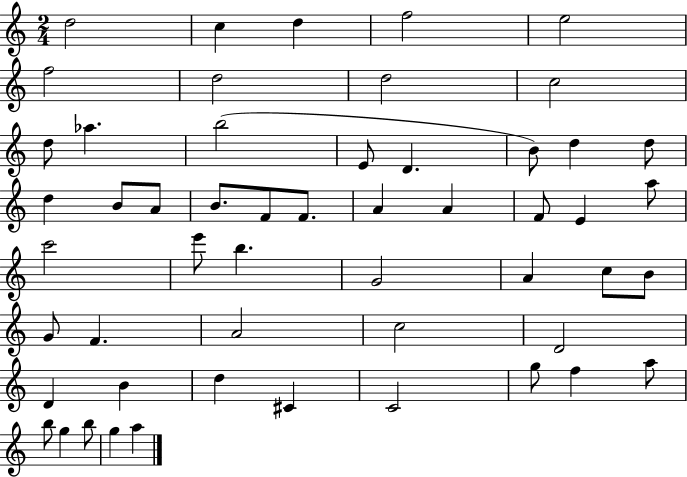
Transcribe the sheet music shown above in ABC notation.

X:1
T:
M:2/4
L:1/8
K:C
d4 | c2 d2 | f4 | e4 |
f4 | d4 | d4 | c4 |
d _a3 | (b4 | E D3 | B) d2 d |
d2 B A | B3/2 F F3/2 | A2 A2 | F E2 a |
c'4 | e' b3 | G4 | A2 c B |
G F3 | A4 | c4 | D4 |
D2 B2 | d2 ^C2 | C4 | g f2 a |
b g2 b | g2 a2 |]